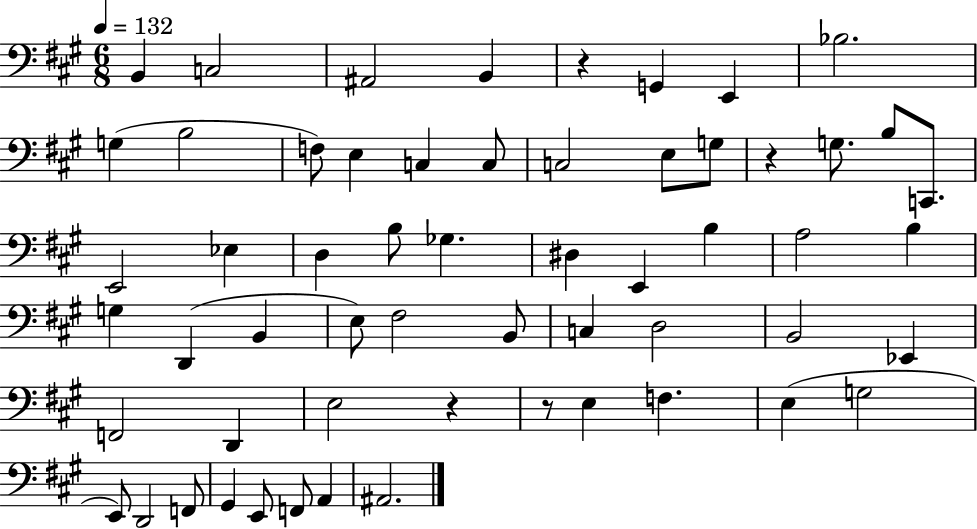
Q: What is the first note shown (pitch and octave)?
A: B2